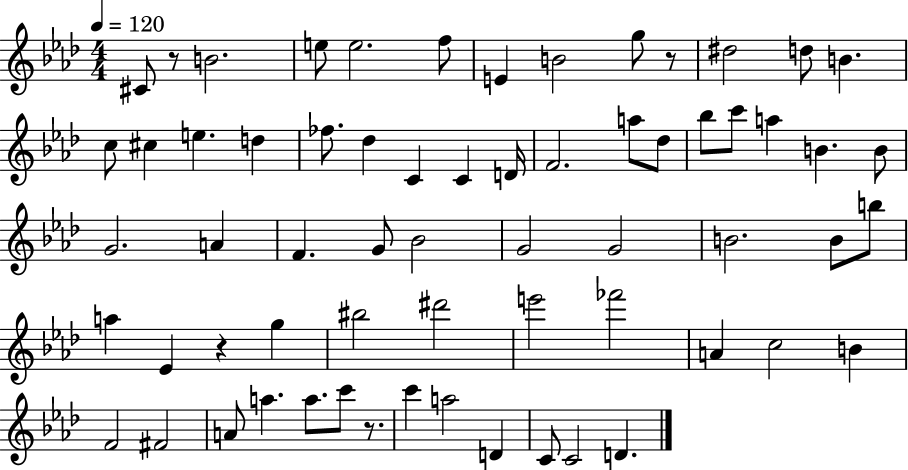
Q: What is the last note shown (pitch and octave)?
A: D4